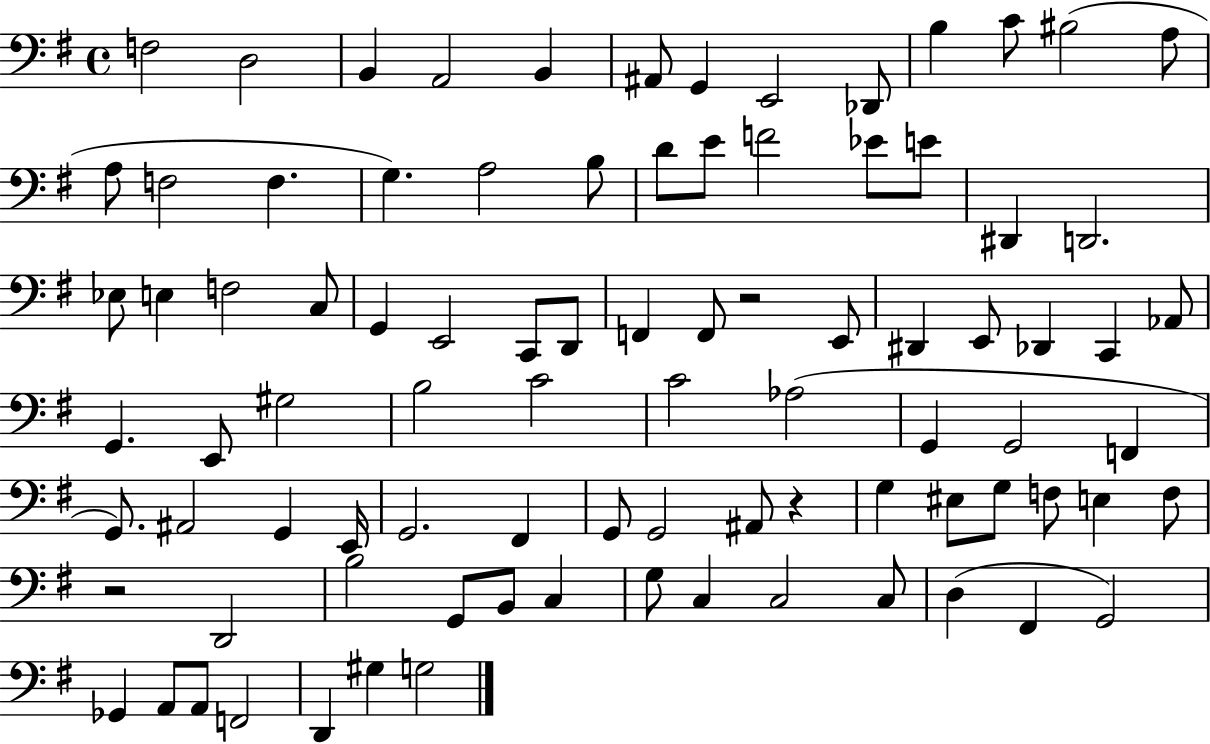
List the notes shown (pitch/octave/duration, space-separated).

F3/h D3/h B2/q A2/h B2/q A#2/e G2/q E2/h Db2/e B3/q C4/e B#3/h A3/e A3/e F3/h F3/q. G3/q. A3/h B3/e D4/e E4/e F4/h Eb4/e E4/e D#2/q D2/h. Eb3/e E3/q F3/h C3/e G2/q E2/h C2/e D2/e F2/q F2/e R/h E2/e D#2/q E2/e Db2/q C2/q Ab2/e G2/q. E2/e G#3/h B3/h C4/h C4/h Ab3/h G2/q G2/h F2/q G2/e. A#2/h G2/q E2/s G2/h. F#2/q G2/e G2/h A#2/e R/q G3/q E#3/e G3/e F3/e E3/q F3/e R/h D2/h B3/h G2/e B2/e C3/q G3/e C3/q C3/h C3/e D3/q F#2/q G2/h Gb2/q A2/e A2/e F2/h D2/q G#3/q G3/h